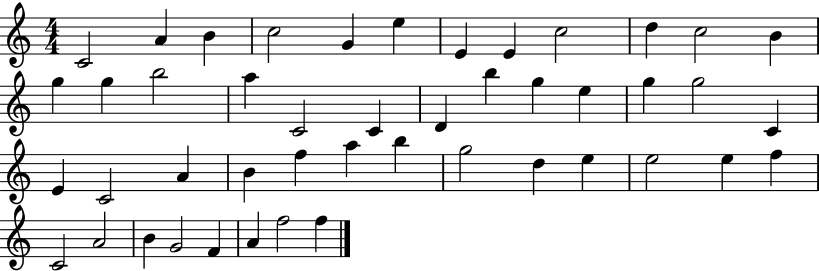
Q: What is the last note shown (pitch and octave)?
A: F5